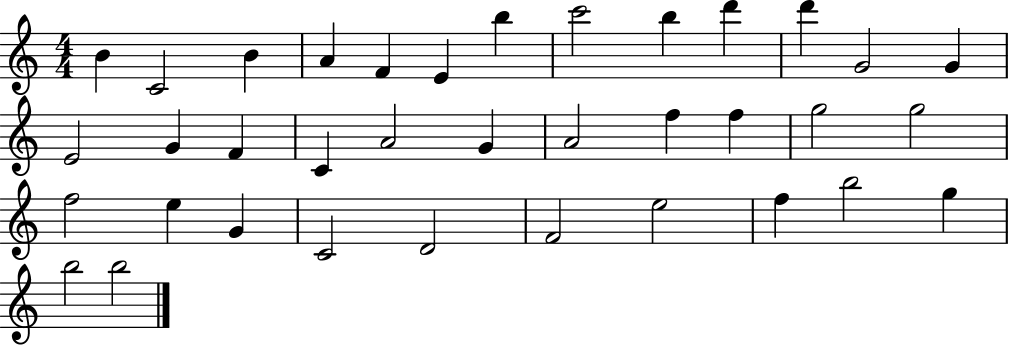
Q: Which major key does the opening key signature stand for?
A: C major